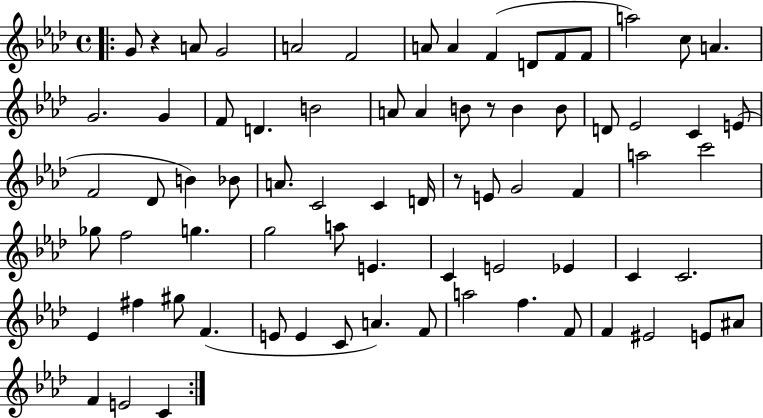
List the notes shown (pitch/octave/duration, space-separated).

G4/e R/q A4/e G4/h A4/h F4/h A4/e A4/q F4/q D4/e F4/e F4/e A5/h C5/e A4/q. G4/h. G4/q F4/e D4/q. B4/h A4/e A4/q B4/e R/e B4/q B4/e D4/e Eb4/h C4/q E4/e F4/h Db4/e B4/q Bb4/e A4/e. C4/h C4/q D4/s R/e E4/e G4/h F4/q A5/h C6/h Gb5/e F5/h G5/q. G5/h A5/e E4/q. C4/q E4/h Eb4/q C4/q C4/h. Eb4/q F#5/q G#5/e F4/q. E4/e E4/q C4/e A4/q. F4/e A5/h F5/q. F4/e F4/q E#4/h E4/e A#4/e F4/q E4/h C4/q